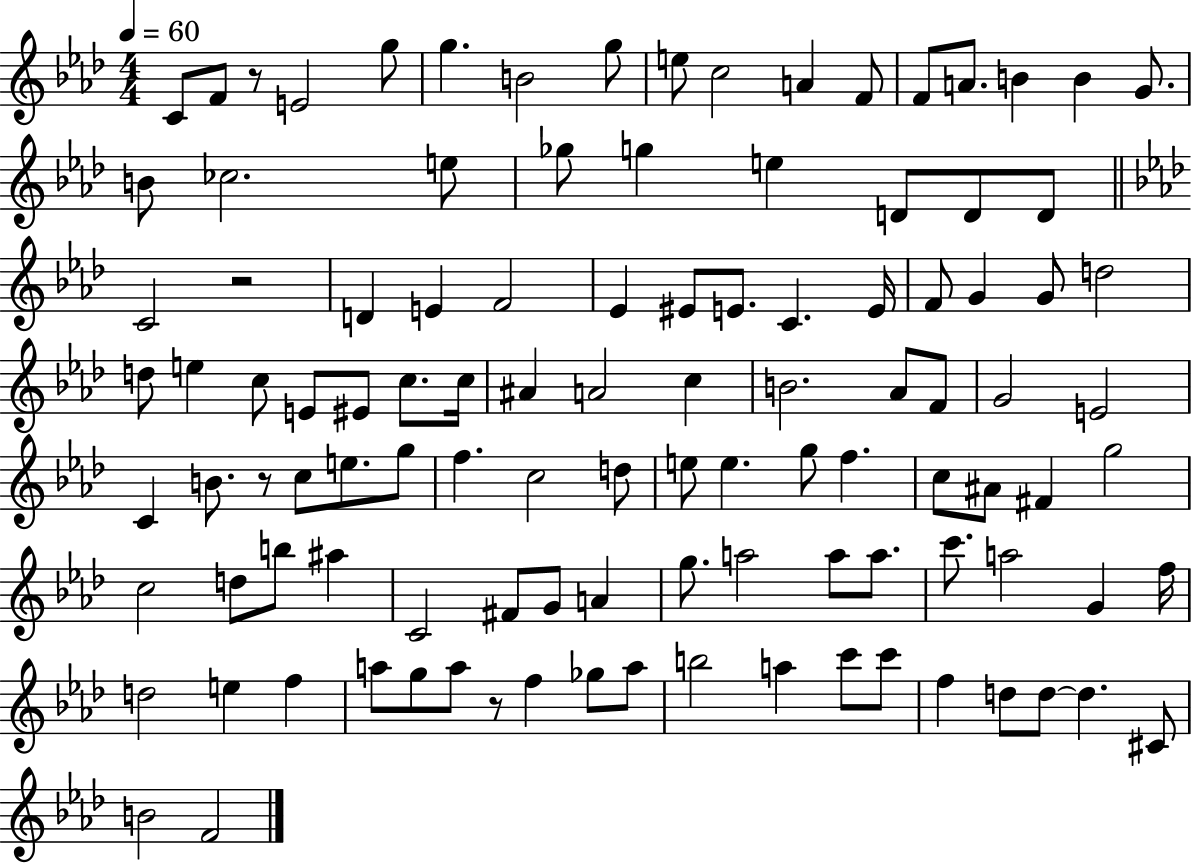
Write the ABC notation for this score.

X:1
T:
M:4/4
L:1/8
Q:1/4=60
K:Ab
C F z =E4 g | g3 =B4 g | =e c4 =A2 F | F =A3/2 =B2 =B2 G3/2 |
=B _c6 =e | _g =g2 =e2 =D =D =D ||
K:Ab
C4 z4 | =D2 =E2 F4 | E2 ^E =E3/2 C3 =E/2 | F G2 G =d4 |
=d =e2 c =E ^E c3/2 c/2 | ^A2 =A4 c2 | =B6 A F | G4 =E4 |
C2 =B3/2 z c =e3/2 g | f3 c4 =d | =e =e3 g f3 | c ^A ^F2 g4 |
c4 =d =b ^a2 | C4 ^F G =A2 | g3/2 =a4 =a =a3/2 | c'3/2 =a4 G2 f/2 |
=d4 =e2 f2 | =a g =a z f2 _g =a | =b4 =a2 c' c' | f2 =d =d- =d3 ^C |
=B4 F4 |]